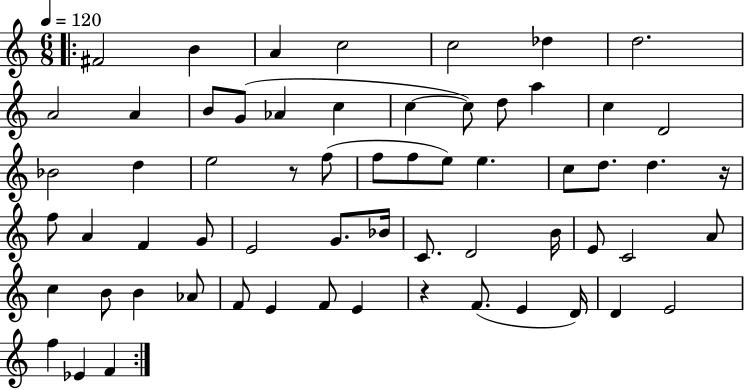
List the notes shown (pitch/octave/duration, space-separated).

F#4/h B4/q A4/q C5/h C5/h Db5/q D5/h. A4/h A4/q B4/e G4/e Ab4/q C5/q C5/q C5/e D5/e A5/q C5/q D4/h Bb4/h D5/q E5/h R/e F5/e F5/e F5/e E5/e E5/q. C5/e D5/e. D5/q. R/s F5/e A4/q F4/q G4/e E4/h G4/e. Bb4/s C4/e. D4/h B4/s E4/e C4/h A4/e C5/q B4/e B4/q Ab4/e F4/e E4/q F4/e E4/q R/q F4/e. E4/q D4/s D4/q E4/h F5/q Eb4/q F4/q